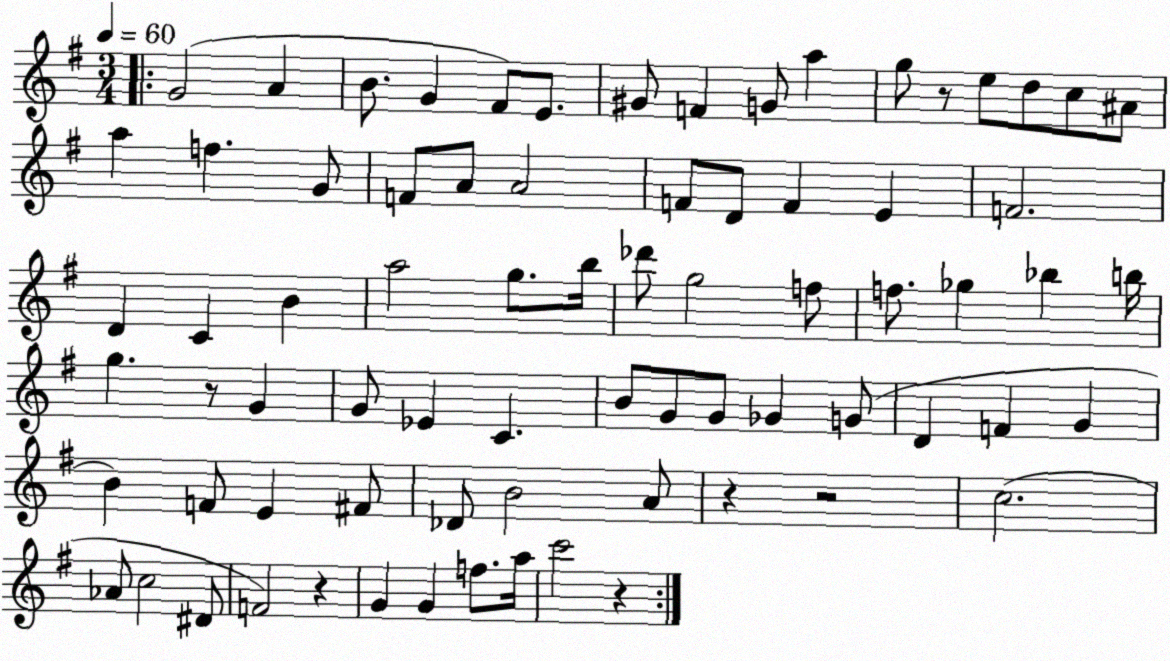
X:1
T:
M:3/4
L:1/8
Q:1/4=60
K:G
|: (G4 A2 | B3/2 G2 F) E3/2 | ^G =F2 =G a2 | g z e d c ^A |
a2 =f3 G | =F A A4 | =F D =F2 E2 | =F6 |
D2 C2 B2 | a4 g3/2 b/2 | _d' g4 =f | =f3/2 _g2 _b2 =b/2 |
g3 z G2 | G _E2 C3 | B G G _G2 (=G | D2 =F2 G2 |
B2) =F E2 ^F | _D B4 A | z2 z4 | (c6 |
_A c4 ^D | =F4) z2 | G2 G2 =f3/2 a/2 | c'4 z2 :|